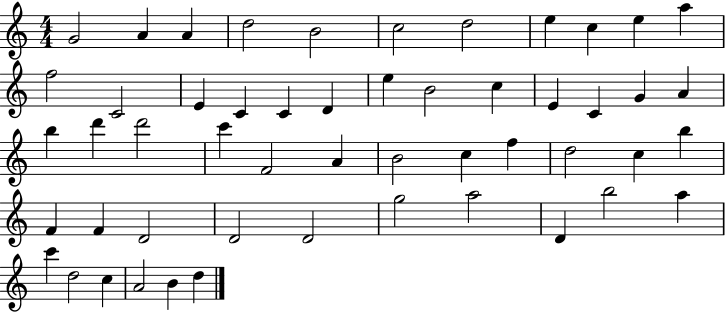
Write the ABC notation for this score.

X:1
T:
M:4/4
L:1/8
K:C
G4 A2 A2 | d4 B4 | c4 d4 | e2 c2 e2 a2 |
f4 C4 | E2 C2 C2 D2 | e2 B4 c2 | E2 C2 G2 A2 |
b2 d'2 d'4 | c'2 F4 A2 | B4 c2 f2 | d4 c2 b2 |
F2 F2 D4 | D4 D4 | g4 a4 | D2 b4 a2 |
c'2 d4 c2 | A4 B2 d2 |]